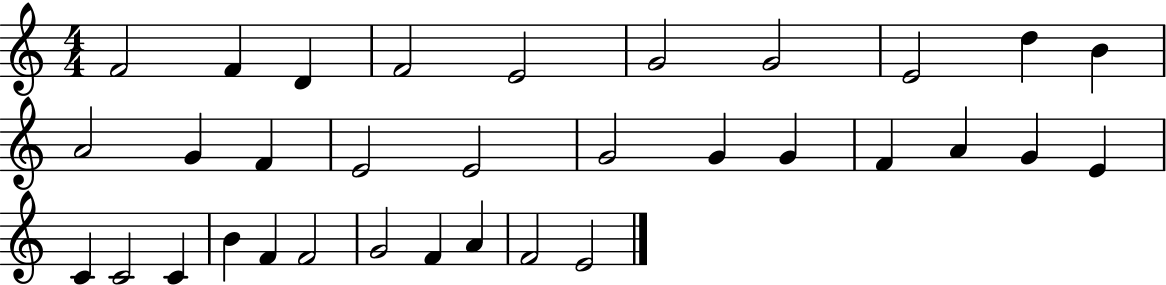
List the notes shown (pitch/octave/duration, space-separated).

F4/h F4/q D4/q F4/h E4/h G4/h G4/h E4/h D5/q B4/q A4/h G4/q F4/q E4/h E4/h G4/h G4/q G4/q F4/q A4/q G4/q E4/q C4/q C4/h C4/q B4/q F4/q F4/h G4/h F4/q A4/q F4/h E4/h